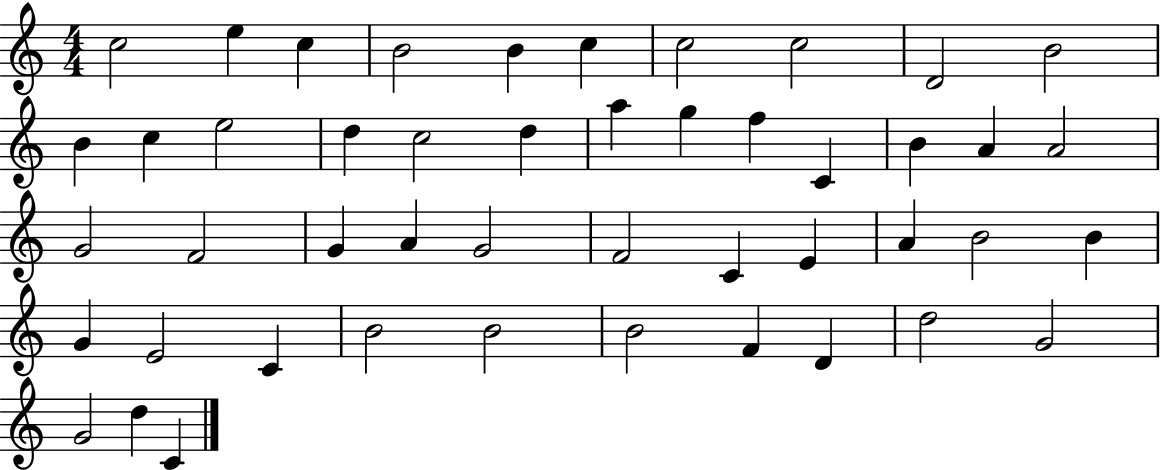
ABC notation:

X:1
T:
M:4/4
L:1/8
K:C
c4 e2 c2 | B4 B2 c2 | c4 c4 | D4 B4 |
B2 c2 e4 | d2 c4 d2 | a2 g2 f2 C2 | B2 A2 A4 |
G4 F4 | G2 A2 G4 | F4 C2 E2 | A2 B4 B2 |
G2 E4 C2 | B4 B4 | B4 F2 D2 | d4 G4 |
G4 d2 C2 |]